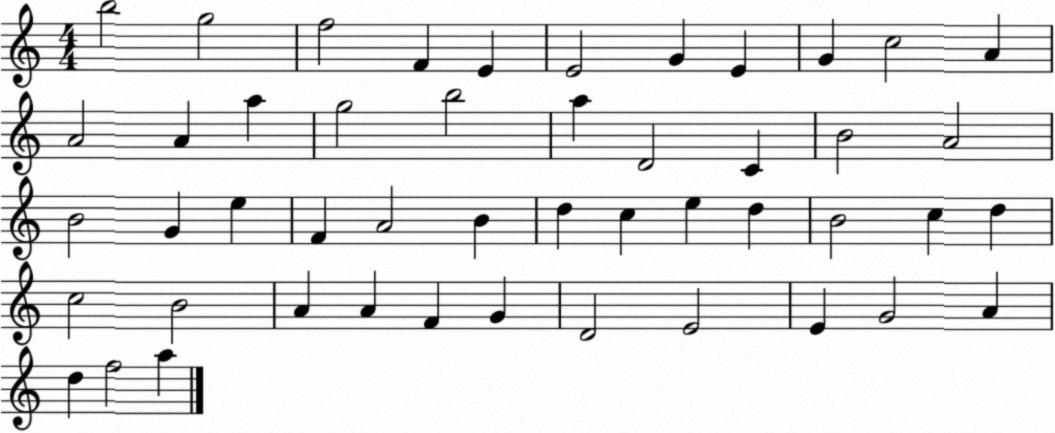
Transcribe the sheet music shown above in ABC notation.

X:1
T:
M:4/4
L:1/8
K:C
b4 g4 | f4 F2 E2 | E4 G2 E2 | G2 c4 A2 |
A4 A2 a2 | g4 b4 | a2 D4 C2 | B4 A4 |
B4 G2 e2 | F2 A4 B2 | d2 c2 e2 d2 | B4 c2 d2 |
c4 B4 | A2 A2 F2 G2 | D4 E4 | E2 G4 A2 |
d2 f4 a2 |]